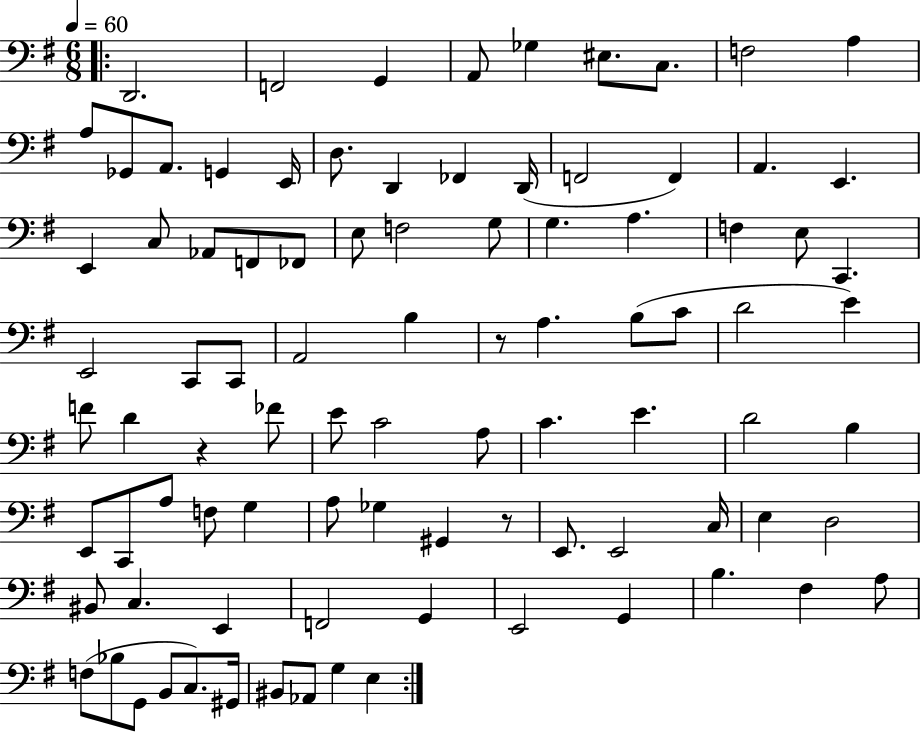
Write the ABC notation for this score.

X:1
T:
M:6/8
L:1/8
Q:1/4=60
K:G clef=bass
|: D,,6 | =F,,4 G,,2 | A,, _G,2 ^E,3/2 C,3/2 | =F,4 A,2 |
A, _G,, A,,3/2 =G,,2 E,,/2 | D,3/2 D,,2 _F,,2 (D,,/2 | =F,,4 =F,,2) | A,,3 E,,3 |
E,,2 C, _A,, =F,, _F,, | E, =F,4 G, | G,3 A,3 | =F,2 E, C,,3 |
E,,4 C,, C,, | A,,4 B,2 | z A,3 (B, C | D4 E2) |
=F D2 z2 _F | E C4 A, | C3 E3 | D4 B,2 |
E,, C,, A, =F, G,2 | A, _G,2 ^G,,2 z | E,,3/2 E,,4 C,/2 | E,2 D,4 |
^B,, C,3 E,,2 | =F,,4 G,,2 | E,,4 G,,2 | B,3 F,2 A, |
(=F, _B, G,, =B,, C,3/2) ^G,,/2 | ^B,, _A,, G,2 E,2 :|